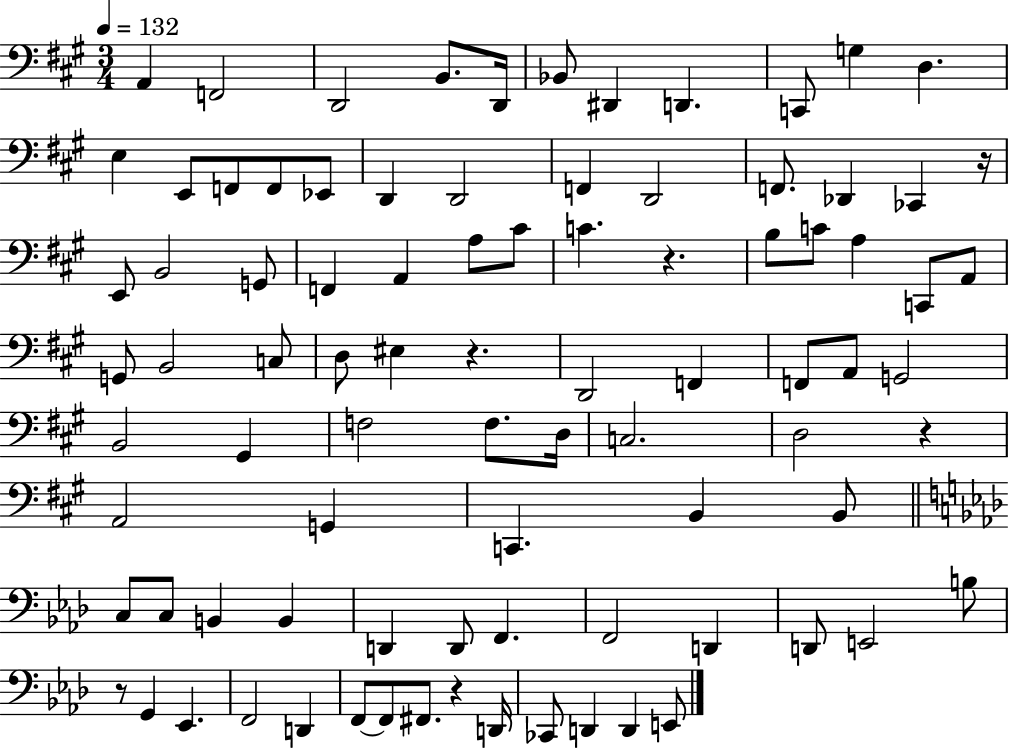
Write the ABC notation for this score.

X:1
T:
M:3/4
L:1/8
Q:1/4=132
K:A clef=bass
A,,2 =F,,4 | D,,4 B,,3/2 D,,/2 | _B,, ^D,,2 =D,,3 | =C,, =G,2 D,3 |
E,2 E,, =F,, =F,, _E,, | D,,2 D,,4 | =F,,2 D,,4 | =F,,3/2 _D,,2 _C,,2 z/2 |
E,, B,,4 =G,, | =F,,2 A,,2 A, C | =C3 z3 | B, =C A,2 =C,, A,, |
=G,, B,,4 =C, | D, ^E,2 z3 | D,,4 =F,,2 | =F,, A,, =G,,4 |
B,,4 G,,2 | =F,4 =F,3/2 D,/2 | =C,6 | D,4 z2 |
A,,4 =G,,2 | =C,,3 B,,2 B,, ||
K:Ab clef=bass
C, C, =B,,2 =B,,2 | =D,,2 =D,, F,,3 | F,,4 =D,,2 | =D,, =E,,4 =B, |
z G,,2 E,,3 | F,,4 =D,,2 | F,,- F,, ^F,,3/2 z2 =D,,/2 | _C,, =D,,2 =D,,2 =E,, |]